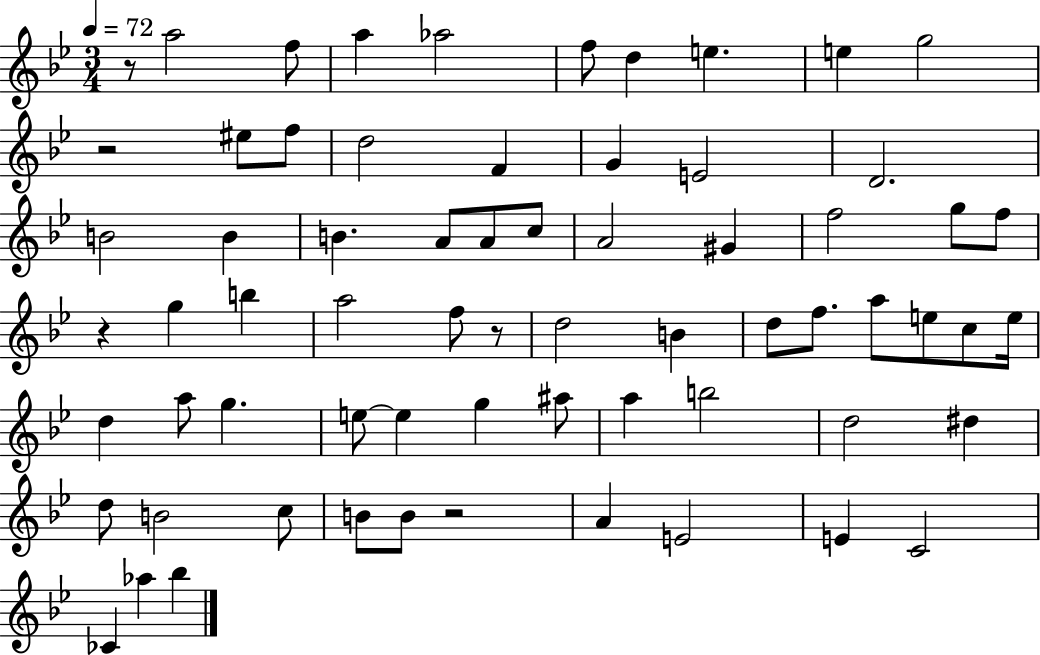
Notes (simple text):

R/e A5/h F5/e A5/q Ab5/h F5/e D5/q E5/q. E5/q G5/h R/h E#5/e F5/e D5/h F4/q G4/q E4/h D4/h. B4/h B4/q B4/q. A4/e A4/e C5/e A4/h G#4/q F5/h G5/e F5/e R/q G5/q B5/q A5/h F5/e R/e D5/h B4/q D5/e F5/e. A5/e E5/e C5/e E5/s D5/q A5/e G5/q. E5/e E5/q G5/q A#5/e A5/q B5/h D5/h D#5/q D5/e B4/h C5/e B4/e B4/e R/h A4/q E4/h E4/q C4/h Cb4/q Ab5/q Bb5/q